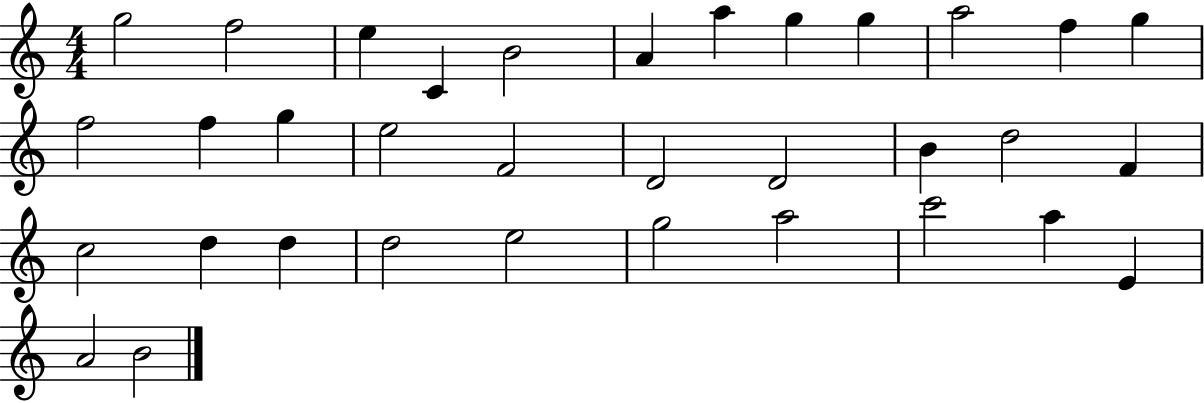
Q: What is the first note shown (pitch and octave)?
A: G5